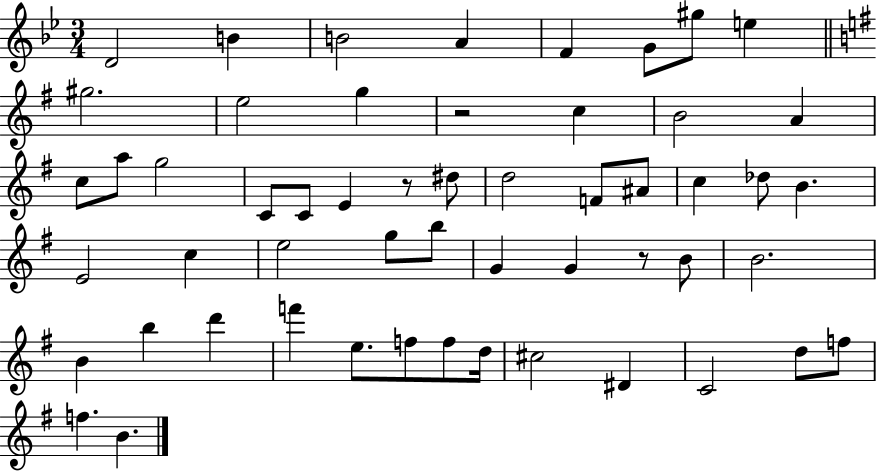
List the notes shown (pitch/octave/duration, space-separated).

D4/h B4/q B4/h A4/q F4/q G4/e G#5/e E5/q G#5/h. E5/h G5/q R/h C5/q B4/h A4/q C5/e A5/e G5/h C4/e C4/e E4/q R/e D#5/e D5/h F4/e A#4/e C5/q Db5/e B4/q. E4/h C5/q E5/h G5/e B5/e G4/q G4/q R/e B4/e B4/h. B4/q B5/q D6/q F6/q E5/e. F5/e F5/e D5/s C#5/h D#4/q C4/h D5/e F5/e F5/q. B4/q.